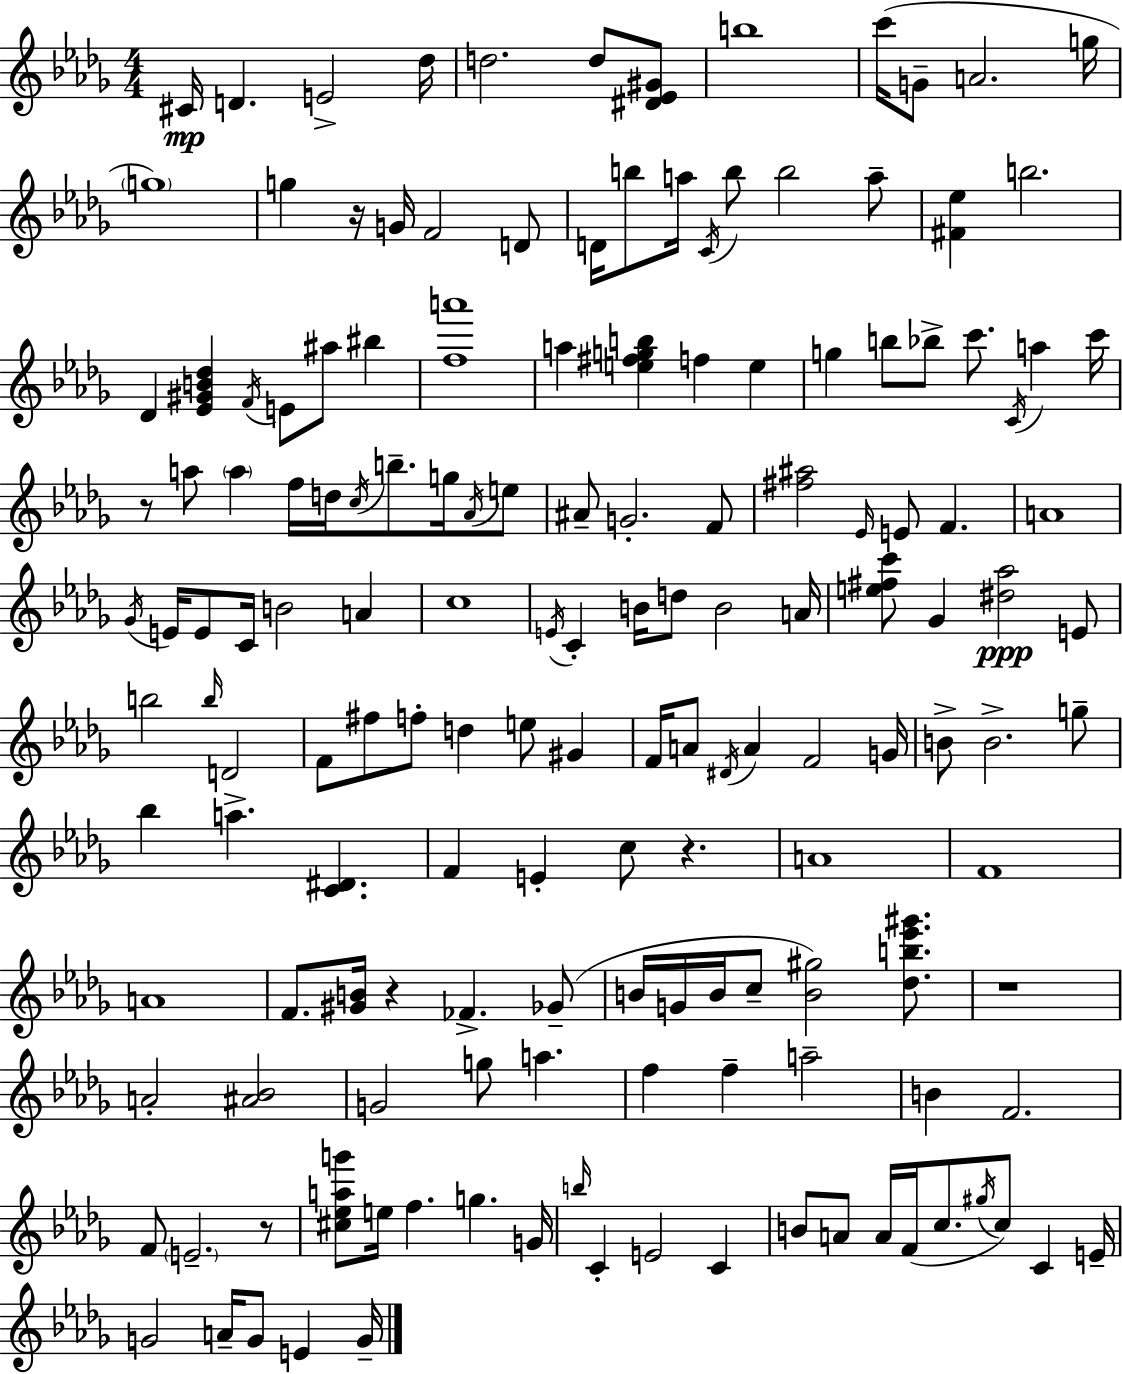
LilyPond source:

{
  \clef treble
  \numericTimeSignature
  \time 4/4
  \key bes \minor
  cis'16\mp d'4. e'2-> des''16 | d''2. d''8 <dis' ees' gis'>8 | b''1 | c'''16( g'8-- a'2. g''16 | \break \parenthesize g''1) | g''4 r16 g'16 f'2 d'8 | d'16 b''8 a''16 \acciaccatura { c'16 } b''8 b''2 a''8-- | <fis' ees''>4 b''2. | \break des'4 <ees' gis' b' des''>4 \acciaccatura { f'16 } e'8 ais''8 bis''4 | <f'' a'''>1 | a''4 <e'' fis'' g'' b''>4 f''4 e''4 | g''4 b''8 bes''8-> c'''8. \acciaccatura { c'16 } a''4 c'''16 | \break r8 a''8 \parenthesize a''4 f''16 d''16 \acciaccatura { c''16 } b''8.-- g''16 \acciaccatura { aes'16 } e''8 | ais'8-- g'2.-. f'8 | <fis'' ais''>2 \grace { ees'16 } e'8 f'4. | a'1 | \break \acciaccatura { ges'16 } e'16 e'8 c'16 b'2 a'4 | c''1 | \acciaccatura { e'16 } c'4-. b'16 d''8 b'2 a'16 | <e'' fis'' c'''>8 ges'4 <dis'' aes''>2\ppp e'8 | \break b''2 \grace { b''16 } d'2 | f'8 fis''8 f''8-. d''4 e''8 gis'4 | f'16 a'8 \acciaccatura { dis'16 } a'4 f'2 g'16 | b'8-> b'2.-> g''8-- | \break bes''4 a''4.-> <c' dis'>4. | f'4 e'4-. c''8 r4. | a'1 | f'1 | \break a'1 | f'8. <gis' b'>16 r4 fes'4.-> ges'8--( | b'16 g'16 b'16 c''8-- <b' gis''>2) <des'' b'' ees''' gis'''>8. | r1 | \break a'2-. <ais' bes'>2 | g'2 g''8 a''4. | f''4 f''4-- a''2-- | b'4 f'2. | \break f'8 \parenthesize e'2.-- r8 | <cis'' ees'' a'' g'''>8 e''16 f''4. g''4. g'16 | \grace { b''16 } c'4-. e'2 c'4 | b'8 a'8 a'16 f'16( c''8. \acciaccatura { gis''16 } c''8) c'4 e'16-- | \break g'2 a'16-- g'8 e'4 g'16-- | \bar "|."
}